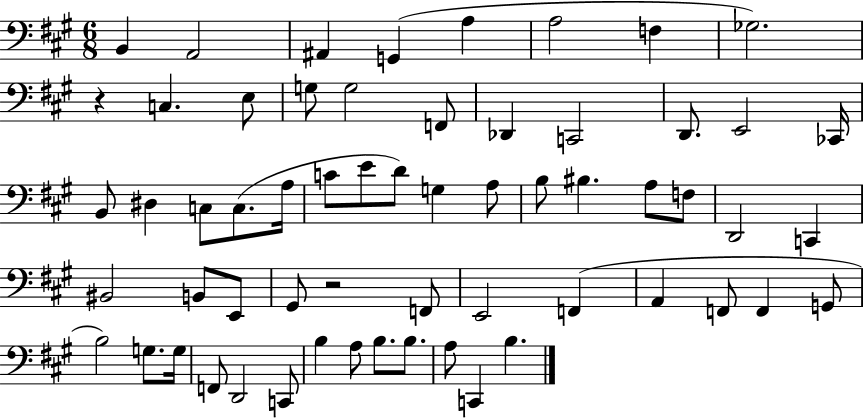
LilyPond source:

{
  \clef bass
  \numericTimeSignature
  \time 6/8
  \key a \major
  b,4 a,2 | ais,4 g,4( a4 | a2 f4 | ges2.) | \break r4 c4. e8 | g8 g2 f,8 | des,4 c,2 | d,8. e,2 ces,16 | \break b,8 dis4 c8 c8.( a16 | c'8 e'8 d'8) g4 a8 | b8 bis4. a8 f8 | d,2 c,4 | \break bis,2 b,8 e,8 | gis,8 r2 f,8 | e,2 f,4( | a,4 f,8 f,4 g,8 | \break b2) g8. g16 | f,8 d,2 c,8 | b4 a8 b8. b8. | a8 c,4 b4. | \break \bar "|."
}